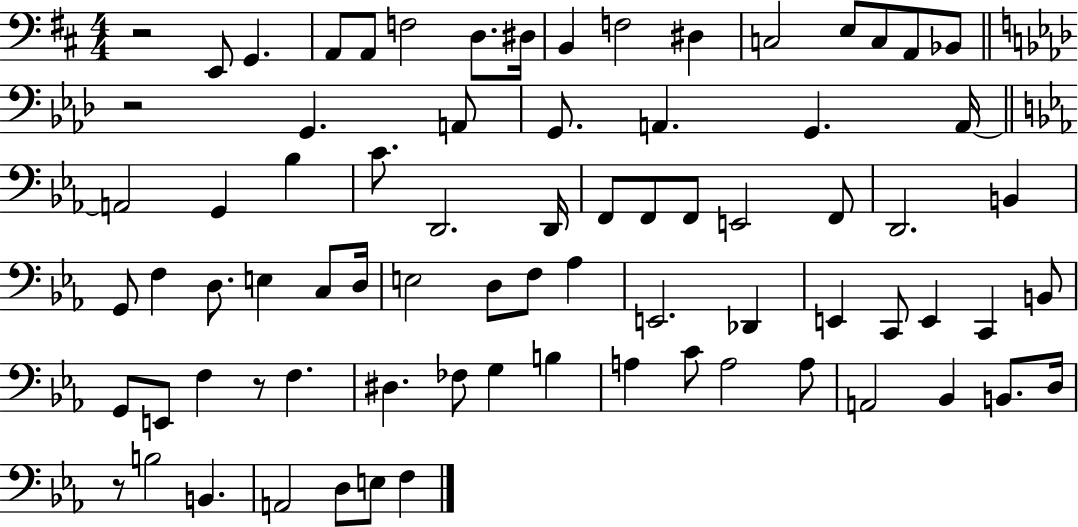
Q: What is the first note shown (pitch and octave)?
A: E2